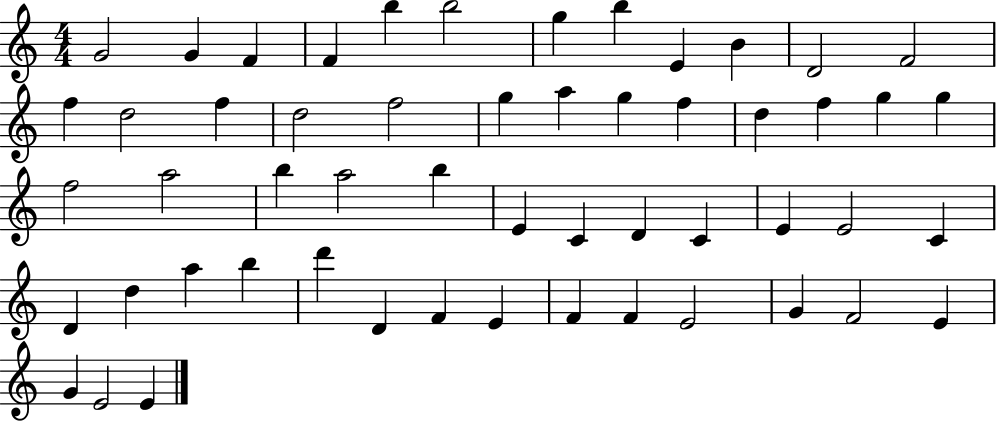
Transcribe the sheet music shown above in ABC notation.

X:1
T:
M:4/4
L:1/8
K:C
G4 G2 F2 | F2 b2 b4 | g2 b2 E2 B2 | D4 F4 |
f2 d4 f2 | d4 f4 | g2 a2 g2 f2 | d2 f2 g2 g2 |
f4 a4 | b2 a4 b2 | E2 C2 D2 C2 | E2 E4 C2 |
D2 d2 a2 b2 | d'2 D2 F2 E2 | F2 F2 E4 | G2 F4 E2 |
G2 E4 E2 |]